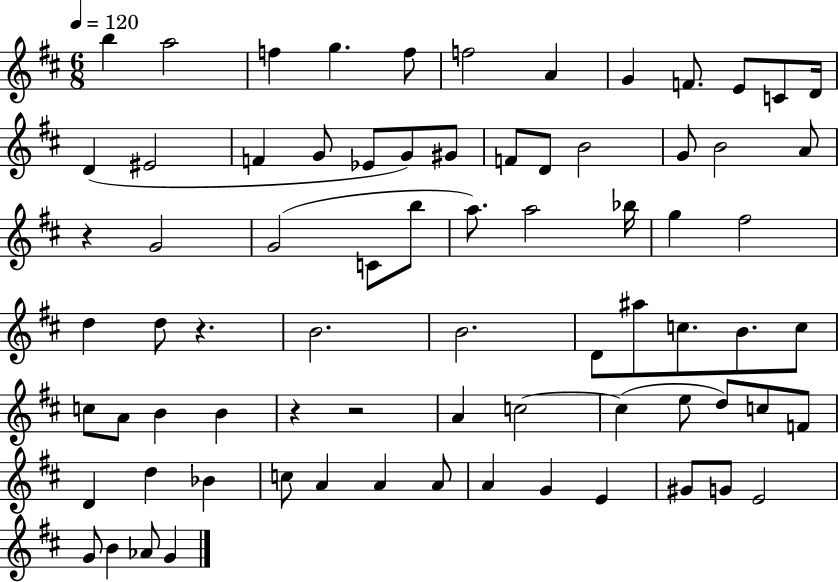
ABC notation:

X:1
T:
M:6/8
L:1/8
Q:1/4=120
K:D
b2 a4 | =f2 g3 =f | =f4 A2 | G2 =F3/2 E =C D/2 |
(D2 ^E4 | =F2 G _E G) ^G | =F D B4 | G B4 A |
z2 G4 | (G4 =C b | a3/2) a4 _b/2 | g2 f4 |
d2 d z3 | B6 | B6 | D ^a =c3/2 B3/2 =c |
=c A B2 B2 | z2 z4 | A2 =c4- | (=c2 e d) =c =F |
D2 d2 _B2 | =c A2 A2 A | A2 G2 E2 | ^G =G E4 |
G B2 _A G2 |]